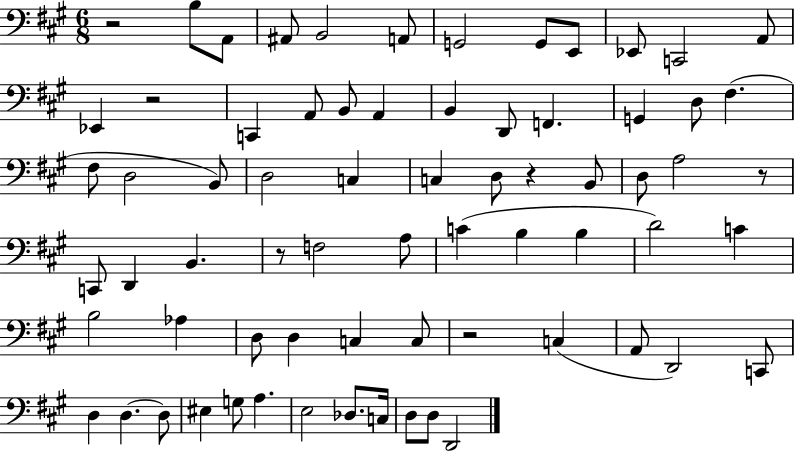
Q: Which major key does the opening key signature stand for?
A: A major